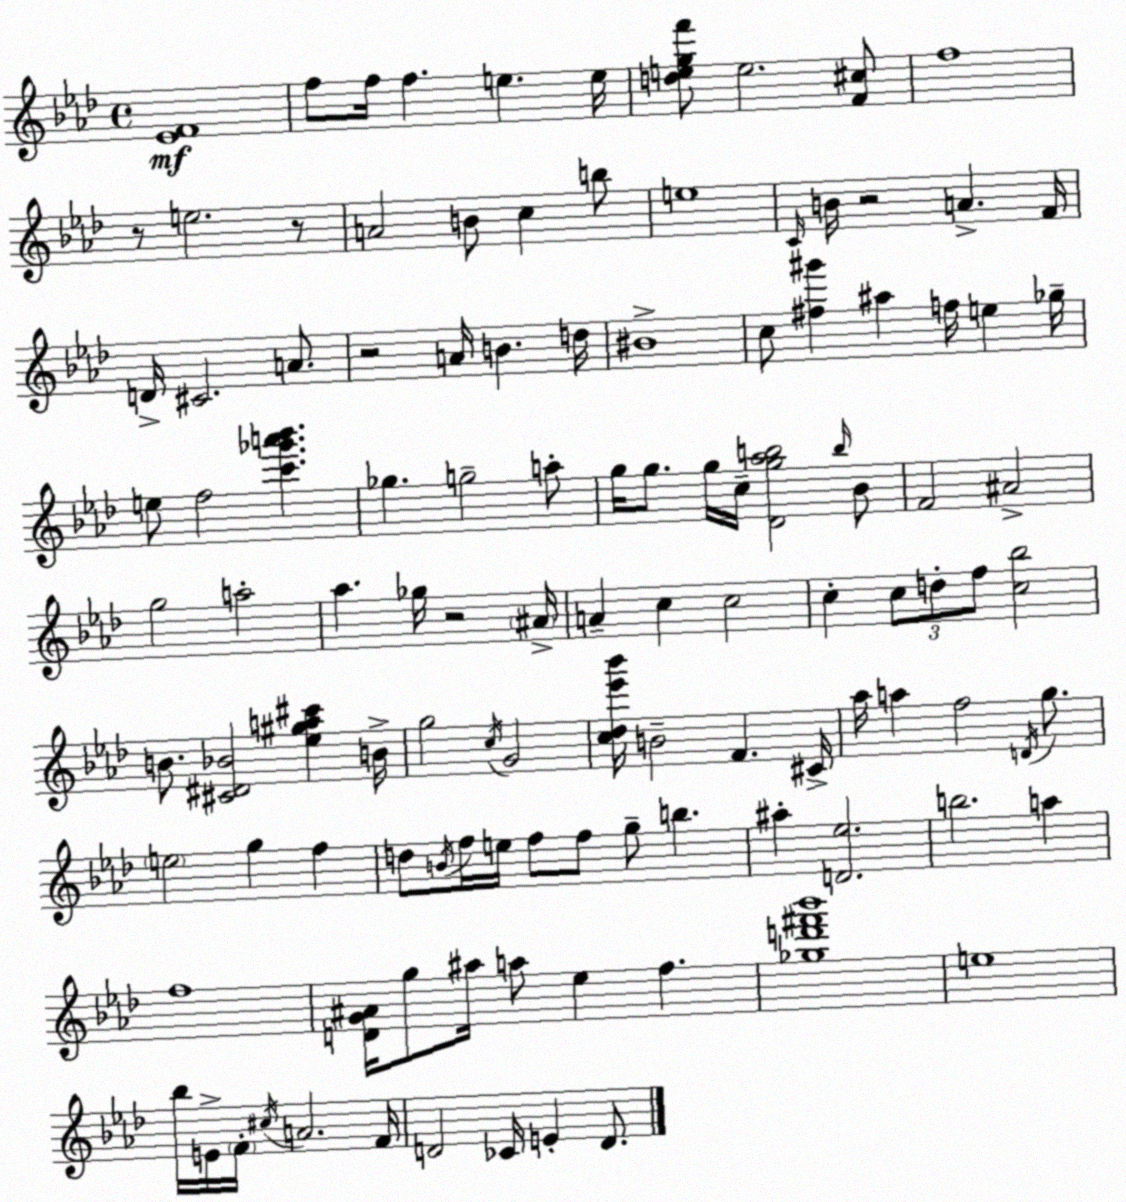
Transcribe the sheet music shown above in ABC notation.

X:1
T:
M:C
L:1/8
K:Ab
!mf![EF]8 | f f/2 f3 =e3 =e/2 | [=d=egf'] =e6 [F^c] | f8 |
z =e6 z | =A4 =B c2 =b | =e8 | {C/2} =B/2 z4 !accent!=A3 F/2 |
!accent!=D/2 ^C6 =A3/2 | z4 =A/2 =B3 =d/2 | !accent!^B8 | c [^f^g']2 ^a2 =f/2 =e2 !tenuto!_g/2 |
=e f4 [c'_g'=a'b']3 | _g3 !tenuto!=g4 .=a | g/2 g3/2 g/2 !tenuto!c/2 [Dga=b]4 {=b/2} _B | F4 !accent!^A4 |
g4 .=a4 | a3 _g/2 z4 !accent!^A/2 | !tenuto!=A2 c2 c4 | .c2 (3c .=d f [cb]4 |
=B3/2 [^C^D_B]4 [e^g=a^c']2 !accent!=B/2 | g4 {/c/2} G4 | [cde'b']/2 !tenuto!=B4 F3 !accent!^C/2 | a/2 =a2 f4 {/=D/2} g3/2 |
=e4 g2 f2 | =d {/=B/2} f/2 =e/2 f f !tenuto!g =b3 | .^a2 [=De]6 | =b6 =a2 |
f8 | [=DG^A]/2 g ^a/2 =a e2 f3 | [_g=d'^f'b']8 | =e8 |
b/2 !accent!=E/2 .F/2 {/^c/2} =A6 F/2 | =D4 _C/2 .=E2 =D3/2 |]